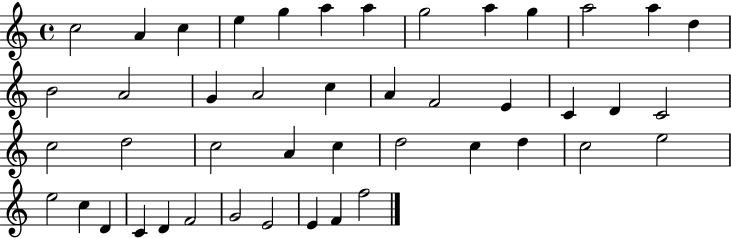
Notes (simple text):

C5/h A4/q C5/q E5/q G5/q A5/q A5/q G5/h A5/q G5/q A5/h A5/q D5/q B4/h A4/h G4/q A4/h C5/q A4/q F4/h E4/q C4/q D4/q C4/h C5/h D5/h C5/h A4/q C5/q D5/h C5/q D5/q C5/h E5/h E5/h C5/q D4/q C4/q D4/q F4/h G4/h E4/h E4/q F4/q F5/h